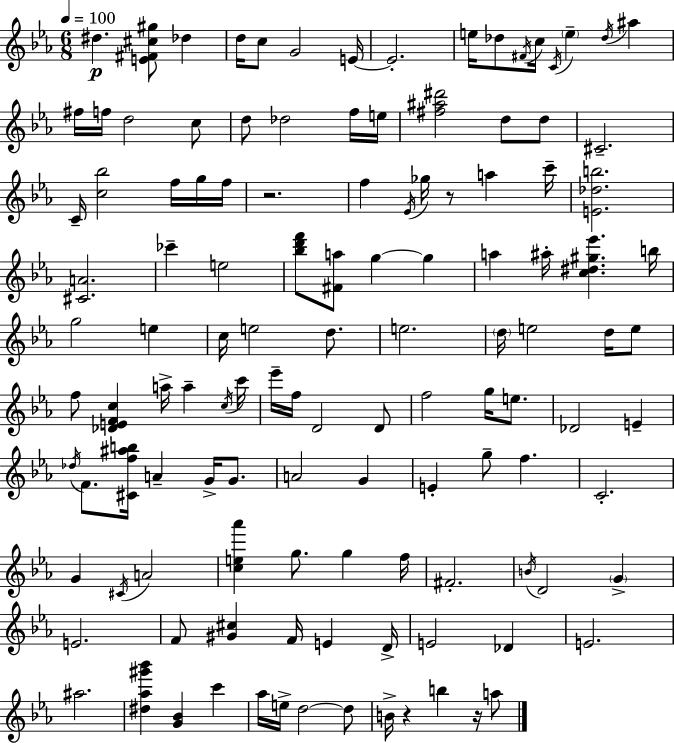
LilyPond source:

{
  \clef treble
  \numericTimeSignature
  \time 6/8
  \key ees \major
  \tempo 4 = 100
  dis''4.\p <e' fis' cis'' gis''>8 des''4 | d''16 c''8 g'2 e'16~ | e'2.-. | e''16 des''8 \acciaccatura { fis'16 } c''16 \acciaccatura { c'16 } \parenthesize e''4-- \acciaccatura { des''16 } ais''4 | \break fis''16 f''16 d''2 c''8 | d''8 des''2 f''16 e''16 | <fis'' ais'' dis'''>2 d''8 d''8 | cis'2.-- | \break c'16-- <c'' bes''>2 f''16 g''16 f''16 | r2. | f''4 \acciaccatura { ees'16 } ges''16 r8 a''4 c'''16-- | <e' des'' b''>2. | \break <cis' a'>2. | ces'''4-- e''2 | <bes'' d''' f'''>8 <fis' a''>8 g''4~ g''4 | a''4 ais''16-. <c'' dis'' gis'' ees'''>4. b''16 | \break g''2 e''4 | c''16 e''2 d''8. | e''2. | \parenthesize d''16 e''2 d''16 e''8 | \break f''8 <des' e' f' c''>4 a''16-> a''4-- \acciaccatura { c''16 } c'''16 | ees'''16-- f''16 d'2 d'8 | f''2 g''16 e''8. | des'2 e'4-- | \break \acciaccatura { des''16 } f'8. <cis' f'' ais'' b''>16 a'4-- g'16-> g'8. | a'2 g'4 | e'4-. g''8-- f''4. | c'2.-. | \break g'4 \acciaccatura { cis'16 } a'2 | <c'' e'' aes'''>4 g''8. g''4 f''16 | fis'2.-. | \acciaccatura { b'16 } d'2 \parenthesize g'4-> | \break e'2. | f'8 <gis' cis''>4 f'16 e'4 d'16-> | e'2 des'4 | e'2. | \break ais''2. | <dis'' aes'' gis''' bes'''>4 <g' bes'>4 c'''4 | aes''16 e''16-> d''2~ d''8 | b'16-> r4 b''4 r16 a''8 | \break \bar "|."
}